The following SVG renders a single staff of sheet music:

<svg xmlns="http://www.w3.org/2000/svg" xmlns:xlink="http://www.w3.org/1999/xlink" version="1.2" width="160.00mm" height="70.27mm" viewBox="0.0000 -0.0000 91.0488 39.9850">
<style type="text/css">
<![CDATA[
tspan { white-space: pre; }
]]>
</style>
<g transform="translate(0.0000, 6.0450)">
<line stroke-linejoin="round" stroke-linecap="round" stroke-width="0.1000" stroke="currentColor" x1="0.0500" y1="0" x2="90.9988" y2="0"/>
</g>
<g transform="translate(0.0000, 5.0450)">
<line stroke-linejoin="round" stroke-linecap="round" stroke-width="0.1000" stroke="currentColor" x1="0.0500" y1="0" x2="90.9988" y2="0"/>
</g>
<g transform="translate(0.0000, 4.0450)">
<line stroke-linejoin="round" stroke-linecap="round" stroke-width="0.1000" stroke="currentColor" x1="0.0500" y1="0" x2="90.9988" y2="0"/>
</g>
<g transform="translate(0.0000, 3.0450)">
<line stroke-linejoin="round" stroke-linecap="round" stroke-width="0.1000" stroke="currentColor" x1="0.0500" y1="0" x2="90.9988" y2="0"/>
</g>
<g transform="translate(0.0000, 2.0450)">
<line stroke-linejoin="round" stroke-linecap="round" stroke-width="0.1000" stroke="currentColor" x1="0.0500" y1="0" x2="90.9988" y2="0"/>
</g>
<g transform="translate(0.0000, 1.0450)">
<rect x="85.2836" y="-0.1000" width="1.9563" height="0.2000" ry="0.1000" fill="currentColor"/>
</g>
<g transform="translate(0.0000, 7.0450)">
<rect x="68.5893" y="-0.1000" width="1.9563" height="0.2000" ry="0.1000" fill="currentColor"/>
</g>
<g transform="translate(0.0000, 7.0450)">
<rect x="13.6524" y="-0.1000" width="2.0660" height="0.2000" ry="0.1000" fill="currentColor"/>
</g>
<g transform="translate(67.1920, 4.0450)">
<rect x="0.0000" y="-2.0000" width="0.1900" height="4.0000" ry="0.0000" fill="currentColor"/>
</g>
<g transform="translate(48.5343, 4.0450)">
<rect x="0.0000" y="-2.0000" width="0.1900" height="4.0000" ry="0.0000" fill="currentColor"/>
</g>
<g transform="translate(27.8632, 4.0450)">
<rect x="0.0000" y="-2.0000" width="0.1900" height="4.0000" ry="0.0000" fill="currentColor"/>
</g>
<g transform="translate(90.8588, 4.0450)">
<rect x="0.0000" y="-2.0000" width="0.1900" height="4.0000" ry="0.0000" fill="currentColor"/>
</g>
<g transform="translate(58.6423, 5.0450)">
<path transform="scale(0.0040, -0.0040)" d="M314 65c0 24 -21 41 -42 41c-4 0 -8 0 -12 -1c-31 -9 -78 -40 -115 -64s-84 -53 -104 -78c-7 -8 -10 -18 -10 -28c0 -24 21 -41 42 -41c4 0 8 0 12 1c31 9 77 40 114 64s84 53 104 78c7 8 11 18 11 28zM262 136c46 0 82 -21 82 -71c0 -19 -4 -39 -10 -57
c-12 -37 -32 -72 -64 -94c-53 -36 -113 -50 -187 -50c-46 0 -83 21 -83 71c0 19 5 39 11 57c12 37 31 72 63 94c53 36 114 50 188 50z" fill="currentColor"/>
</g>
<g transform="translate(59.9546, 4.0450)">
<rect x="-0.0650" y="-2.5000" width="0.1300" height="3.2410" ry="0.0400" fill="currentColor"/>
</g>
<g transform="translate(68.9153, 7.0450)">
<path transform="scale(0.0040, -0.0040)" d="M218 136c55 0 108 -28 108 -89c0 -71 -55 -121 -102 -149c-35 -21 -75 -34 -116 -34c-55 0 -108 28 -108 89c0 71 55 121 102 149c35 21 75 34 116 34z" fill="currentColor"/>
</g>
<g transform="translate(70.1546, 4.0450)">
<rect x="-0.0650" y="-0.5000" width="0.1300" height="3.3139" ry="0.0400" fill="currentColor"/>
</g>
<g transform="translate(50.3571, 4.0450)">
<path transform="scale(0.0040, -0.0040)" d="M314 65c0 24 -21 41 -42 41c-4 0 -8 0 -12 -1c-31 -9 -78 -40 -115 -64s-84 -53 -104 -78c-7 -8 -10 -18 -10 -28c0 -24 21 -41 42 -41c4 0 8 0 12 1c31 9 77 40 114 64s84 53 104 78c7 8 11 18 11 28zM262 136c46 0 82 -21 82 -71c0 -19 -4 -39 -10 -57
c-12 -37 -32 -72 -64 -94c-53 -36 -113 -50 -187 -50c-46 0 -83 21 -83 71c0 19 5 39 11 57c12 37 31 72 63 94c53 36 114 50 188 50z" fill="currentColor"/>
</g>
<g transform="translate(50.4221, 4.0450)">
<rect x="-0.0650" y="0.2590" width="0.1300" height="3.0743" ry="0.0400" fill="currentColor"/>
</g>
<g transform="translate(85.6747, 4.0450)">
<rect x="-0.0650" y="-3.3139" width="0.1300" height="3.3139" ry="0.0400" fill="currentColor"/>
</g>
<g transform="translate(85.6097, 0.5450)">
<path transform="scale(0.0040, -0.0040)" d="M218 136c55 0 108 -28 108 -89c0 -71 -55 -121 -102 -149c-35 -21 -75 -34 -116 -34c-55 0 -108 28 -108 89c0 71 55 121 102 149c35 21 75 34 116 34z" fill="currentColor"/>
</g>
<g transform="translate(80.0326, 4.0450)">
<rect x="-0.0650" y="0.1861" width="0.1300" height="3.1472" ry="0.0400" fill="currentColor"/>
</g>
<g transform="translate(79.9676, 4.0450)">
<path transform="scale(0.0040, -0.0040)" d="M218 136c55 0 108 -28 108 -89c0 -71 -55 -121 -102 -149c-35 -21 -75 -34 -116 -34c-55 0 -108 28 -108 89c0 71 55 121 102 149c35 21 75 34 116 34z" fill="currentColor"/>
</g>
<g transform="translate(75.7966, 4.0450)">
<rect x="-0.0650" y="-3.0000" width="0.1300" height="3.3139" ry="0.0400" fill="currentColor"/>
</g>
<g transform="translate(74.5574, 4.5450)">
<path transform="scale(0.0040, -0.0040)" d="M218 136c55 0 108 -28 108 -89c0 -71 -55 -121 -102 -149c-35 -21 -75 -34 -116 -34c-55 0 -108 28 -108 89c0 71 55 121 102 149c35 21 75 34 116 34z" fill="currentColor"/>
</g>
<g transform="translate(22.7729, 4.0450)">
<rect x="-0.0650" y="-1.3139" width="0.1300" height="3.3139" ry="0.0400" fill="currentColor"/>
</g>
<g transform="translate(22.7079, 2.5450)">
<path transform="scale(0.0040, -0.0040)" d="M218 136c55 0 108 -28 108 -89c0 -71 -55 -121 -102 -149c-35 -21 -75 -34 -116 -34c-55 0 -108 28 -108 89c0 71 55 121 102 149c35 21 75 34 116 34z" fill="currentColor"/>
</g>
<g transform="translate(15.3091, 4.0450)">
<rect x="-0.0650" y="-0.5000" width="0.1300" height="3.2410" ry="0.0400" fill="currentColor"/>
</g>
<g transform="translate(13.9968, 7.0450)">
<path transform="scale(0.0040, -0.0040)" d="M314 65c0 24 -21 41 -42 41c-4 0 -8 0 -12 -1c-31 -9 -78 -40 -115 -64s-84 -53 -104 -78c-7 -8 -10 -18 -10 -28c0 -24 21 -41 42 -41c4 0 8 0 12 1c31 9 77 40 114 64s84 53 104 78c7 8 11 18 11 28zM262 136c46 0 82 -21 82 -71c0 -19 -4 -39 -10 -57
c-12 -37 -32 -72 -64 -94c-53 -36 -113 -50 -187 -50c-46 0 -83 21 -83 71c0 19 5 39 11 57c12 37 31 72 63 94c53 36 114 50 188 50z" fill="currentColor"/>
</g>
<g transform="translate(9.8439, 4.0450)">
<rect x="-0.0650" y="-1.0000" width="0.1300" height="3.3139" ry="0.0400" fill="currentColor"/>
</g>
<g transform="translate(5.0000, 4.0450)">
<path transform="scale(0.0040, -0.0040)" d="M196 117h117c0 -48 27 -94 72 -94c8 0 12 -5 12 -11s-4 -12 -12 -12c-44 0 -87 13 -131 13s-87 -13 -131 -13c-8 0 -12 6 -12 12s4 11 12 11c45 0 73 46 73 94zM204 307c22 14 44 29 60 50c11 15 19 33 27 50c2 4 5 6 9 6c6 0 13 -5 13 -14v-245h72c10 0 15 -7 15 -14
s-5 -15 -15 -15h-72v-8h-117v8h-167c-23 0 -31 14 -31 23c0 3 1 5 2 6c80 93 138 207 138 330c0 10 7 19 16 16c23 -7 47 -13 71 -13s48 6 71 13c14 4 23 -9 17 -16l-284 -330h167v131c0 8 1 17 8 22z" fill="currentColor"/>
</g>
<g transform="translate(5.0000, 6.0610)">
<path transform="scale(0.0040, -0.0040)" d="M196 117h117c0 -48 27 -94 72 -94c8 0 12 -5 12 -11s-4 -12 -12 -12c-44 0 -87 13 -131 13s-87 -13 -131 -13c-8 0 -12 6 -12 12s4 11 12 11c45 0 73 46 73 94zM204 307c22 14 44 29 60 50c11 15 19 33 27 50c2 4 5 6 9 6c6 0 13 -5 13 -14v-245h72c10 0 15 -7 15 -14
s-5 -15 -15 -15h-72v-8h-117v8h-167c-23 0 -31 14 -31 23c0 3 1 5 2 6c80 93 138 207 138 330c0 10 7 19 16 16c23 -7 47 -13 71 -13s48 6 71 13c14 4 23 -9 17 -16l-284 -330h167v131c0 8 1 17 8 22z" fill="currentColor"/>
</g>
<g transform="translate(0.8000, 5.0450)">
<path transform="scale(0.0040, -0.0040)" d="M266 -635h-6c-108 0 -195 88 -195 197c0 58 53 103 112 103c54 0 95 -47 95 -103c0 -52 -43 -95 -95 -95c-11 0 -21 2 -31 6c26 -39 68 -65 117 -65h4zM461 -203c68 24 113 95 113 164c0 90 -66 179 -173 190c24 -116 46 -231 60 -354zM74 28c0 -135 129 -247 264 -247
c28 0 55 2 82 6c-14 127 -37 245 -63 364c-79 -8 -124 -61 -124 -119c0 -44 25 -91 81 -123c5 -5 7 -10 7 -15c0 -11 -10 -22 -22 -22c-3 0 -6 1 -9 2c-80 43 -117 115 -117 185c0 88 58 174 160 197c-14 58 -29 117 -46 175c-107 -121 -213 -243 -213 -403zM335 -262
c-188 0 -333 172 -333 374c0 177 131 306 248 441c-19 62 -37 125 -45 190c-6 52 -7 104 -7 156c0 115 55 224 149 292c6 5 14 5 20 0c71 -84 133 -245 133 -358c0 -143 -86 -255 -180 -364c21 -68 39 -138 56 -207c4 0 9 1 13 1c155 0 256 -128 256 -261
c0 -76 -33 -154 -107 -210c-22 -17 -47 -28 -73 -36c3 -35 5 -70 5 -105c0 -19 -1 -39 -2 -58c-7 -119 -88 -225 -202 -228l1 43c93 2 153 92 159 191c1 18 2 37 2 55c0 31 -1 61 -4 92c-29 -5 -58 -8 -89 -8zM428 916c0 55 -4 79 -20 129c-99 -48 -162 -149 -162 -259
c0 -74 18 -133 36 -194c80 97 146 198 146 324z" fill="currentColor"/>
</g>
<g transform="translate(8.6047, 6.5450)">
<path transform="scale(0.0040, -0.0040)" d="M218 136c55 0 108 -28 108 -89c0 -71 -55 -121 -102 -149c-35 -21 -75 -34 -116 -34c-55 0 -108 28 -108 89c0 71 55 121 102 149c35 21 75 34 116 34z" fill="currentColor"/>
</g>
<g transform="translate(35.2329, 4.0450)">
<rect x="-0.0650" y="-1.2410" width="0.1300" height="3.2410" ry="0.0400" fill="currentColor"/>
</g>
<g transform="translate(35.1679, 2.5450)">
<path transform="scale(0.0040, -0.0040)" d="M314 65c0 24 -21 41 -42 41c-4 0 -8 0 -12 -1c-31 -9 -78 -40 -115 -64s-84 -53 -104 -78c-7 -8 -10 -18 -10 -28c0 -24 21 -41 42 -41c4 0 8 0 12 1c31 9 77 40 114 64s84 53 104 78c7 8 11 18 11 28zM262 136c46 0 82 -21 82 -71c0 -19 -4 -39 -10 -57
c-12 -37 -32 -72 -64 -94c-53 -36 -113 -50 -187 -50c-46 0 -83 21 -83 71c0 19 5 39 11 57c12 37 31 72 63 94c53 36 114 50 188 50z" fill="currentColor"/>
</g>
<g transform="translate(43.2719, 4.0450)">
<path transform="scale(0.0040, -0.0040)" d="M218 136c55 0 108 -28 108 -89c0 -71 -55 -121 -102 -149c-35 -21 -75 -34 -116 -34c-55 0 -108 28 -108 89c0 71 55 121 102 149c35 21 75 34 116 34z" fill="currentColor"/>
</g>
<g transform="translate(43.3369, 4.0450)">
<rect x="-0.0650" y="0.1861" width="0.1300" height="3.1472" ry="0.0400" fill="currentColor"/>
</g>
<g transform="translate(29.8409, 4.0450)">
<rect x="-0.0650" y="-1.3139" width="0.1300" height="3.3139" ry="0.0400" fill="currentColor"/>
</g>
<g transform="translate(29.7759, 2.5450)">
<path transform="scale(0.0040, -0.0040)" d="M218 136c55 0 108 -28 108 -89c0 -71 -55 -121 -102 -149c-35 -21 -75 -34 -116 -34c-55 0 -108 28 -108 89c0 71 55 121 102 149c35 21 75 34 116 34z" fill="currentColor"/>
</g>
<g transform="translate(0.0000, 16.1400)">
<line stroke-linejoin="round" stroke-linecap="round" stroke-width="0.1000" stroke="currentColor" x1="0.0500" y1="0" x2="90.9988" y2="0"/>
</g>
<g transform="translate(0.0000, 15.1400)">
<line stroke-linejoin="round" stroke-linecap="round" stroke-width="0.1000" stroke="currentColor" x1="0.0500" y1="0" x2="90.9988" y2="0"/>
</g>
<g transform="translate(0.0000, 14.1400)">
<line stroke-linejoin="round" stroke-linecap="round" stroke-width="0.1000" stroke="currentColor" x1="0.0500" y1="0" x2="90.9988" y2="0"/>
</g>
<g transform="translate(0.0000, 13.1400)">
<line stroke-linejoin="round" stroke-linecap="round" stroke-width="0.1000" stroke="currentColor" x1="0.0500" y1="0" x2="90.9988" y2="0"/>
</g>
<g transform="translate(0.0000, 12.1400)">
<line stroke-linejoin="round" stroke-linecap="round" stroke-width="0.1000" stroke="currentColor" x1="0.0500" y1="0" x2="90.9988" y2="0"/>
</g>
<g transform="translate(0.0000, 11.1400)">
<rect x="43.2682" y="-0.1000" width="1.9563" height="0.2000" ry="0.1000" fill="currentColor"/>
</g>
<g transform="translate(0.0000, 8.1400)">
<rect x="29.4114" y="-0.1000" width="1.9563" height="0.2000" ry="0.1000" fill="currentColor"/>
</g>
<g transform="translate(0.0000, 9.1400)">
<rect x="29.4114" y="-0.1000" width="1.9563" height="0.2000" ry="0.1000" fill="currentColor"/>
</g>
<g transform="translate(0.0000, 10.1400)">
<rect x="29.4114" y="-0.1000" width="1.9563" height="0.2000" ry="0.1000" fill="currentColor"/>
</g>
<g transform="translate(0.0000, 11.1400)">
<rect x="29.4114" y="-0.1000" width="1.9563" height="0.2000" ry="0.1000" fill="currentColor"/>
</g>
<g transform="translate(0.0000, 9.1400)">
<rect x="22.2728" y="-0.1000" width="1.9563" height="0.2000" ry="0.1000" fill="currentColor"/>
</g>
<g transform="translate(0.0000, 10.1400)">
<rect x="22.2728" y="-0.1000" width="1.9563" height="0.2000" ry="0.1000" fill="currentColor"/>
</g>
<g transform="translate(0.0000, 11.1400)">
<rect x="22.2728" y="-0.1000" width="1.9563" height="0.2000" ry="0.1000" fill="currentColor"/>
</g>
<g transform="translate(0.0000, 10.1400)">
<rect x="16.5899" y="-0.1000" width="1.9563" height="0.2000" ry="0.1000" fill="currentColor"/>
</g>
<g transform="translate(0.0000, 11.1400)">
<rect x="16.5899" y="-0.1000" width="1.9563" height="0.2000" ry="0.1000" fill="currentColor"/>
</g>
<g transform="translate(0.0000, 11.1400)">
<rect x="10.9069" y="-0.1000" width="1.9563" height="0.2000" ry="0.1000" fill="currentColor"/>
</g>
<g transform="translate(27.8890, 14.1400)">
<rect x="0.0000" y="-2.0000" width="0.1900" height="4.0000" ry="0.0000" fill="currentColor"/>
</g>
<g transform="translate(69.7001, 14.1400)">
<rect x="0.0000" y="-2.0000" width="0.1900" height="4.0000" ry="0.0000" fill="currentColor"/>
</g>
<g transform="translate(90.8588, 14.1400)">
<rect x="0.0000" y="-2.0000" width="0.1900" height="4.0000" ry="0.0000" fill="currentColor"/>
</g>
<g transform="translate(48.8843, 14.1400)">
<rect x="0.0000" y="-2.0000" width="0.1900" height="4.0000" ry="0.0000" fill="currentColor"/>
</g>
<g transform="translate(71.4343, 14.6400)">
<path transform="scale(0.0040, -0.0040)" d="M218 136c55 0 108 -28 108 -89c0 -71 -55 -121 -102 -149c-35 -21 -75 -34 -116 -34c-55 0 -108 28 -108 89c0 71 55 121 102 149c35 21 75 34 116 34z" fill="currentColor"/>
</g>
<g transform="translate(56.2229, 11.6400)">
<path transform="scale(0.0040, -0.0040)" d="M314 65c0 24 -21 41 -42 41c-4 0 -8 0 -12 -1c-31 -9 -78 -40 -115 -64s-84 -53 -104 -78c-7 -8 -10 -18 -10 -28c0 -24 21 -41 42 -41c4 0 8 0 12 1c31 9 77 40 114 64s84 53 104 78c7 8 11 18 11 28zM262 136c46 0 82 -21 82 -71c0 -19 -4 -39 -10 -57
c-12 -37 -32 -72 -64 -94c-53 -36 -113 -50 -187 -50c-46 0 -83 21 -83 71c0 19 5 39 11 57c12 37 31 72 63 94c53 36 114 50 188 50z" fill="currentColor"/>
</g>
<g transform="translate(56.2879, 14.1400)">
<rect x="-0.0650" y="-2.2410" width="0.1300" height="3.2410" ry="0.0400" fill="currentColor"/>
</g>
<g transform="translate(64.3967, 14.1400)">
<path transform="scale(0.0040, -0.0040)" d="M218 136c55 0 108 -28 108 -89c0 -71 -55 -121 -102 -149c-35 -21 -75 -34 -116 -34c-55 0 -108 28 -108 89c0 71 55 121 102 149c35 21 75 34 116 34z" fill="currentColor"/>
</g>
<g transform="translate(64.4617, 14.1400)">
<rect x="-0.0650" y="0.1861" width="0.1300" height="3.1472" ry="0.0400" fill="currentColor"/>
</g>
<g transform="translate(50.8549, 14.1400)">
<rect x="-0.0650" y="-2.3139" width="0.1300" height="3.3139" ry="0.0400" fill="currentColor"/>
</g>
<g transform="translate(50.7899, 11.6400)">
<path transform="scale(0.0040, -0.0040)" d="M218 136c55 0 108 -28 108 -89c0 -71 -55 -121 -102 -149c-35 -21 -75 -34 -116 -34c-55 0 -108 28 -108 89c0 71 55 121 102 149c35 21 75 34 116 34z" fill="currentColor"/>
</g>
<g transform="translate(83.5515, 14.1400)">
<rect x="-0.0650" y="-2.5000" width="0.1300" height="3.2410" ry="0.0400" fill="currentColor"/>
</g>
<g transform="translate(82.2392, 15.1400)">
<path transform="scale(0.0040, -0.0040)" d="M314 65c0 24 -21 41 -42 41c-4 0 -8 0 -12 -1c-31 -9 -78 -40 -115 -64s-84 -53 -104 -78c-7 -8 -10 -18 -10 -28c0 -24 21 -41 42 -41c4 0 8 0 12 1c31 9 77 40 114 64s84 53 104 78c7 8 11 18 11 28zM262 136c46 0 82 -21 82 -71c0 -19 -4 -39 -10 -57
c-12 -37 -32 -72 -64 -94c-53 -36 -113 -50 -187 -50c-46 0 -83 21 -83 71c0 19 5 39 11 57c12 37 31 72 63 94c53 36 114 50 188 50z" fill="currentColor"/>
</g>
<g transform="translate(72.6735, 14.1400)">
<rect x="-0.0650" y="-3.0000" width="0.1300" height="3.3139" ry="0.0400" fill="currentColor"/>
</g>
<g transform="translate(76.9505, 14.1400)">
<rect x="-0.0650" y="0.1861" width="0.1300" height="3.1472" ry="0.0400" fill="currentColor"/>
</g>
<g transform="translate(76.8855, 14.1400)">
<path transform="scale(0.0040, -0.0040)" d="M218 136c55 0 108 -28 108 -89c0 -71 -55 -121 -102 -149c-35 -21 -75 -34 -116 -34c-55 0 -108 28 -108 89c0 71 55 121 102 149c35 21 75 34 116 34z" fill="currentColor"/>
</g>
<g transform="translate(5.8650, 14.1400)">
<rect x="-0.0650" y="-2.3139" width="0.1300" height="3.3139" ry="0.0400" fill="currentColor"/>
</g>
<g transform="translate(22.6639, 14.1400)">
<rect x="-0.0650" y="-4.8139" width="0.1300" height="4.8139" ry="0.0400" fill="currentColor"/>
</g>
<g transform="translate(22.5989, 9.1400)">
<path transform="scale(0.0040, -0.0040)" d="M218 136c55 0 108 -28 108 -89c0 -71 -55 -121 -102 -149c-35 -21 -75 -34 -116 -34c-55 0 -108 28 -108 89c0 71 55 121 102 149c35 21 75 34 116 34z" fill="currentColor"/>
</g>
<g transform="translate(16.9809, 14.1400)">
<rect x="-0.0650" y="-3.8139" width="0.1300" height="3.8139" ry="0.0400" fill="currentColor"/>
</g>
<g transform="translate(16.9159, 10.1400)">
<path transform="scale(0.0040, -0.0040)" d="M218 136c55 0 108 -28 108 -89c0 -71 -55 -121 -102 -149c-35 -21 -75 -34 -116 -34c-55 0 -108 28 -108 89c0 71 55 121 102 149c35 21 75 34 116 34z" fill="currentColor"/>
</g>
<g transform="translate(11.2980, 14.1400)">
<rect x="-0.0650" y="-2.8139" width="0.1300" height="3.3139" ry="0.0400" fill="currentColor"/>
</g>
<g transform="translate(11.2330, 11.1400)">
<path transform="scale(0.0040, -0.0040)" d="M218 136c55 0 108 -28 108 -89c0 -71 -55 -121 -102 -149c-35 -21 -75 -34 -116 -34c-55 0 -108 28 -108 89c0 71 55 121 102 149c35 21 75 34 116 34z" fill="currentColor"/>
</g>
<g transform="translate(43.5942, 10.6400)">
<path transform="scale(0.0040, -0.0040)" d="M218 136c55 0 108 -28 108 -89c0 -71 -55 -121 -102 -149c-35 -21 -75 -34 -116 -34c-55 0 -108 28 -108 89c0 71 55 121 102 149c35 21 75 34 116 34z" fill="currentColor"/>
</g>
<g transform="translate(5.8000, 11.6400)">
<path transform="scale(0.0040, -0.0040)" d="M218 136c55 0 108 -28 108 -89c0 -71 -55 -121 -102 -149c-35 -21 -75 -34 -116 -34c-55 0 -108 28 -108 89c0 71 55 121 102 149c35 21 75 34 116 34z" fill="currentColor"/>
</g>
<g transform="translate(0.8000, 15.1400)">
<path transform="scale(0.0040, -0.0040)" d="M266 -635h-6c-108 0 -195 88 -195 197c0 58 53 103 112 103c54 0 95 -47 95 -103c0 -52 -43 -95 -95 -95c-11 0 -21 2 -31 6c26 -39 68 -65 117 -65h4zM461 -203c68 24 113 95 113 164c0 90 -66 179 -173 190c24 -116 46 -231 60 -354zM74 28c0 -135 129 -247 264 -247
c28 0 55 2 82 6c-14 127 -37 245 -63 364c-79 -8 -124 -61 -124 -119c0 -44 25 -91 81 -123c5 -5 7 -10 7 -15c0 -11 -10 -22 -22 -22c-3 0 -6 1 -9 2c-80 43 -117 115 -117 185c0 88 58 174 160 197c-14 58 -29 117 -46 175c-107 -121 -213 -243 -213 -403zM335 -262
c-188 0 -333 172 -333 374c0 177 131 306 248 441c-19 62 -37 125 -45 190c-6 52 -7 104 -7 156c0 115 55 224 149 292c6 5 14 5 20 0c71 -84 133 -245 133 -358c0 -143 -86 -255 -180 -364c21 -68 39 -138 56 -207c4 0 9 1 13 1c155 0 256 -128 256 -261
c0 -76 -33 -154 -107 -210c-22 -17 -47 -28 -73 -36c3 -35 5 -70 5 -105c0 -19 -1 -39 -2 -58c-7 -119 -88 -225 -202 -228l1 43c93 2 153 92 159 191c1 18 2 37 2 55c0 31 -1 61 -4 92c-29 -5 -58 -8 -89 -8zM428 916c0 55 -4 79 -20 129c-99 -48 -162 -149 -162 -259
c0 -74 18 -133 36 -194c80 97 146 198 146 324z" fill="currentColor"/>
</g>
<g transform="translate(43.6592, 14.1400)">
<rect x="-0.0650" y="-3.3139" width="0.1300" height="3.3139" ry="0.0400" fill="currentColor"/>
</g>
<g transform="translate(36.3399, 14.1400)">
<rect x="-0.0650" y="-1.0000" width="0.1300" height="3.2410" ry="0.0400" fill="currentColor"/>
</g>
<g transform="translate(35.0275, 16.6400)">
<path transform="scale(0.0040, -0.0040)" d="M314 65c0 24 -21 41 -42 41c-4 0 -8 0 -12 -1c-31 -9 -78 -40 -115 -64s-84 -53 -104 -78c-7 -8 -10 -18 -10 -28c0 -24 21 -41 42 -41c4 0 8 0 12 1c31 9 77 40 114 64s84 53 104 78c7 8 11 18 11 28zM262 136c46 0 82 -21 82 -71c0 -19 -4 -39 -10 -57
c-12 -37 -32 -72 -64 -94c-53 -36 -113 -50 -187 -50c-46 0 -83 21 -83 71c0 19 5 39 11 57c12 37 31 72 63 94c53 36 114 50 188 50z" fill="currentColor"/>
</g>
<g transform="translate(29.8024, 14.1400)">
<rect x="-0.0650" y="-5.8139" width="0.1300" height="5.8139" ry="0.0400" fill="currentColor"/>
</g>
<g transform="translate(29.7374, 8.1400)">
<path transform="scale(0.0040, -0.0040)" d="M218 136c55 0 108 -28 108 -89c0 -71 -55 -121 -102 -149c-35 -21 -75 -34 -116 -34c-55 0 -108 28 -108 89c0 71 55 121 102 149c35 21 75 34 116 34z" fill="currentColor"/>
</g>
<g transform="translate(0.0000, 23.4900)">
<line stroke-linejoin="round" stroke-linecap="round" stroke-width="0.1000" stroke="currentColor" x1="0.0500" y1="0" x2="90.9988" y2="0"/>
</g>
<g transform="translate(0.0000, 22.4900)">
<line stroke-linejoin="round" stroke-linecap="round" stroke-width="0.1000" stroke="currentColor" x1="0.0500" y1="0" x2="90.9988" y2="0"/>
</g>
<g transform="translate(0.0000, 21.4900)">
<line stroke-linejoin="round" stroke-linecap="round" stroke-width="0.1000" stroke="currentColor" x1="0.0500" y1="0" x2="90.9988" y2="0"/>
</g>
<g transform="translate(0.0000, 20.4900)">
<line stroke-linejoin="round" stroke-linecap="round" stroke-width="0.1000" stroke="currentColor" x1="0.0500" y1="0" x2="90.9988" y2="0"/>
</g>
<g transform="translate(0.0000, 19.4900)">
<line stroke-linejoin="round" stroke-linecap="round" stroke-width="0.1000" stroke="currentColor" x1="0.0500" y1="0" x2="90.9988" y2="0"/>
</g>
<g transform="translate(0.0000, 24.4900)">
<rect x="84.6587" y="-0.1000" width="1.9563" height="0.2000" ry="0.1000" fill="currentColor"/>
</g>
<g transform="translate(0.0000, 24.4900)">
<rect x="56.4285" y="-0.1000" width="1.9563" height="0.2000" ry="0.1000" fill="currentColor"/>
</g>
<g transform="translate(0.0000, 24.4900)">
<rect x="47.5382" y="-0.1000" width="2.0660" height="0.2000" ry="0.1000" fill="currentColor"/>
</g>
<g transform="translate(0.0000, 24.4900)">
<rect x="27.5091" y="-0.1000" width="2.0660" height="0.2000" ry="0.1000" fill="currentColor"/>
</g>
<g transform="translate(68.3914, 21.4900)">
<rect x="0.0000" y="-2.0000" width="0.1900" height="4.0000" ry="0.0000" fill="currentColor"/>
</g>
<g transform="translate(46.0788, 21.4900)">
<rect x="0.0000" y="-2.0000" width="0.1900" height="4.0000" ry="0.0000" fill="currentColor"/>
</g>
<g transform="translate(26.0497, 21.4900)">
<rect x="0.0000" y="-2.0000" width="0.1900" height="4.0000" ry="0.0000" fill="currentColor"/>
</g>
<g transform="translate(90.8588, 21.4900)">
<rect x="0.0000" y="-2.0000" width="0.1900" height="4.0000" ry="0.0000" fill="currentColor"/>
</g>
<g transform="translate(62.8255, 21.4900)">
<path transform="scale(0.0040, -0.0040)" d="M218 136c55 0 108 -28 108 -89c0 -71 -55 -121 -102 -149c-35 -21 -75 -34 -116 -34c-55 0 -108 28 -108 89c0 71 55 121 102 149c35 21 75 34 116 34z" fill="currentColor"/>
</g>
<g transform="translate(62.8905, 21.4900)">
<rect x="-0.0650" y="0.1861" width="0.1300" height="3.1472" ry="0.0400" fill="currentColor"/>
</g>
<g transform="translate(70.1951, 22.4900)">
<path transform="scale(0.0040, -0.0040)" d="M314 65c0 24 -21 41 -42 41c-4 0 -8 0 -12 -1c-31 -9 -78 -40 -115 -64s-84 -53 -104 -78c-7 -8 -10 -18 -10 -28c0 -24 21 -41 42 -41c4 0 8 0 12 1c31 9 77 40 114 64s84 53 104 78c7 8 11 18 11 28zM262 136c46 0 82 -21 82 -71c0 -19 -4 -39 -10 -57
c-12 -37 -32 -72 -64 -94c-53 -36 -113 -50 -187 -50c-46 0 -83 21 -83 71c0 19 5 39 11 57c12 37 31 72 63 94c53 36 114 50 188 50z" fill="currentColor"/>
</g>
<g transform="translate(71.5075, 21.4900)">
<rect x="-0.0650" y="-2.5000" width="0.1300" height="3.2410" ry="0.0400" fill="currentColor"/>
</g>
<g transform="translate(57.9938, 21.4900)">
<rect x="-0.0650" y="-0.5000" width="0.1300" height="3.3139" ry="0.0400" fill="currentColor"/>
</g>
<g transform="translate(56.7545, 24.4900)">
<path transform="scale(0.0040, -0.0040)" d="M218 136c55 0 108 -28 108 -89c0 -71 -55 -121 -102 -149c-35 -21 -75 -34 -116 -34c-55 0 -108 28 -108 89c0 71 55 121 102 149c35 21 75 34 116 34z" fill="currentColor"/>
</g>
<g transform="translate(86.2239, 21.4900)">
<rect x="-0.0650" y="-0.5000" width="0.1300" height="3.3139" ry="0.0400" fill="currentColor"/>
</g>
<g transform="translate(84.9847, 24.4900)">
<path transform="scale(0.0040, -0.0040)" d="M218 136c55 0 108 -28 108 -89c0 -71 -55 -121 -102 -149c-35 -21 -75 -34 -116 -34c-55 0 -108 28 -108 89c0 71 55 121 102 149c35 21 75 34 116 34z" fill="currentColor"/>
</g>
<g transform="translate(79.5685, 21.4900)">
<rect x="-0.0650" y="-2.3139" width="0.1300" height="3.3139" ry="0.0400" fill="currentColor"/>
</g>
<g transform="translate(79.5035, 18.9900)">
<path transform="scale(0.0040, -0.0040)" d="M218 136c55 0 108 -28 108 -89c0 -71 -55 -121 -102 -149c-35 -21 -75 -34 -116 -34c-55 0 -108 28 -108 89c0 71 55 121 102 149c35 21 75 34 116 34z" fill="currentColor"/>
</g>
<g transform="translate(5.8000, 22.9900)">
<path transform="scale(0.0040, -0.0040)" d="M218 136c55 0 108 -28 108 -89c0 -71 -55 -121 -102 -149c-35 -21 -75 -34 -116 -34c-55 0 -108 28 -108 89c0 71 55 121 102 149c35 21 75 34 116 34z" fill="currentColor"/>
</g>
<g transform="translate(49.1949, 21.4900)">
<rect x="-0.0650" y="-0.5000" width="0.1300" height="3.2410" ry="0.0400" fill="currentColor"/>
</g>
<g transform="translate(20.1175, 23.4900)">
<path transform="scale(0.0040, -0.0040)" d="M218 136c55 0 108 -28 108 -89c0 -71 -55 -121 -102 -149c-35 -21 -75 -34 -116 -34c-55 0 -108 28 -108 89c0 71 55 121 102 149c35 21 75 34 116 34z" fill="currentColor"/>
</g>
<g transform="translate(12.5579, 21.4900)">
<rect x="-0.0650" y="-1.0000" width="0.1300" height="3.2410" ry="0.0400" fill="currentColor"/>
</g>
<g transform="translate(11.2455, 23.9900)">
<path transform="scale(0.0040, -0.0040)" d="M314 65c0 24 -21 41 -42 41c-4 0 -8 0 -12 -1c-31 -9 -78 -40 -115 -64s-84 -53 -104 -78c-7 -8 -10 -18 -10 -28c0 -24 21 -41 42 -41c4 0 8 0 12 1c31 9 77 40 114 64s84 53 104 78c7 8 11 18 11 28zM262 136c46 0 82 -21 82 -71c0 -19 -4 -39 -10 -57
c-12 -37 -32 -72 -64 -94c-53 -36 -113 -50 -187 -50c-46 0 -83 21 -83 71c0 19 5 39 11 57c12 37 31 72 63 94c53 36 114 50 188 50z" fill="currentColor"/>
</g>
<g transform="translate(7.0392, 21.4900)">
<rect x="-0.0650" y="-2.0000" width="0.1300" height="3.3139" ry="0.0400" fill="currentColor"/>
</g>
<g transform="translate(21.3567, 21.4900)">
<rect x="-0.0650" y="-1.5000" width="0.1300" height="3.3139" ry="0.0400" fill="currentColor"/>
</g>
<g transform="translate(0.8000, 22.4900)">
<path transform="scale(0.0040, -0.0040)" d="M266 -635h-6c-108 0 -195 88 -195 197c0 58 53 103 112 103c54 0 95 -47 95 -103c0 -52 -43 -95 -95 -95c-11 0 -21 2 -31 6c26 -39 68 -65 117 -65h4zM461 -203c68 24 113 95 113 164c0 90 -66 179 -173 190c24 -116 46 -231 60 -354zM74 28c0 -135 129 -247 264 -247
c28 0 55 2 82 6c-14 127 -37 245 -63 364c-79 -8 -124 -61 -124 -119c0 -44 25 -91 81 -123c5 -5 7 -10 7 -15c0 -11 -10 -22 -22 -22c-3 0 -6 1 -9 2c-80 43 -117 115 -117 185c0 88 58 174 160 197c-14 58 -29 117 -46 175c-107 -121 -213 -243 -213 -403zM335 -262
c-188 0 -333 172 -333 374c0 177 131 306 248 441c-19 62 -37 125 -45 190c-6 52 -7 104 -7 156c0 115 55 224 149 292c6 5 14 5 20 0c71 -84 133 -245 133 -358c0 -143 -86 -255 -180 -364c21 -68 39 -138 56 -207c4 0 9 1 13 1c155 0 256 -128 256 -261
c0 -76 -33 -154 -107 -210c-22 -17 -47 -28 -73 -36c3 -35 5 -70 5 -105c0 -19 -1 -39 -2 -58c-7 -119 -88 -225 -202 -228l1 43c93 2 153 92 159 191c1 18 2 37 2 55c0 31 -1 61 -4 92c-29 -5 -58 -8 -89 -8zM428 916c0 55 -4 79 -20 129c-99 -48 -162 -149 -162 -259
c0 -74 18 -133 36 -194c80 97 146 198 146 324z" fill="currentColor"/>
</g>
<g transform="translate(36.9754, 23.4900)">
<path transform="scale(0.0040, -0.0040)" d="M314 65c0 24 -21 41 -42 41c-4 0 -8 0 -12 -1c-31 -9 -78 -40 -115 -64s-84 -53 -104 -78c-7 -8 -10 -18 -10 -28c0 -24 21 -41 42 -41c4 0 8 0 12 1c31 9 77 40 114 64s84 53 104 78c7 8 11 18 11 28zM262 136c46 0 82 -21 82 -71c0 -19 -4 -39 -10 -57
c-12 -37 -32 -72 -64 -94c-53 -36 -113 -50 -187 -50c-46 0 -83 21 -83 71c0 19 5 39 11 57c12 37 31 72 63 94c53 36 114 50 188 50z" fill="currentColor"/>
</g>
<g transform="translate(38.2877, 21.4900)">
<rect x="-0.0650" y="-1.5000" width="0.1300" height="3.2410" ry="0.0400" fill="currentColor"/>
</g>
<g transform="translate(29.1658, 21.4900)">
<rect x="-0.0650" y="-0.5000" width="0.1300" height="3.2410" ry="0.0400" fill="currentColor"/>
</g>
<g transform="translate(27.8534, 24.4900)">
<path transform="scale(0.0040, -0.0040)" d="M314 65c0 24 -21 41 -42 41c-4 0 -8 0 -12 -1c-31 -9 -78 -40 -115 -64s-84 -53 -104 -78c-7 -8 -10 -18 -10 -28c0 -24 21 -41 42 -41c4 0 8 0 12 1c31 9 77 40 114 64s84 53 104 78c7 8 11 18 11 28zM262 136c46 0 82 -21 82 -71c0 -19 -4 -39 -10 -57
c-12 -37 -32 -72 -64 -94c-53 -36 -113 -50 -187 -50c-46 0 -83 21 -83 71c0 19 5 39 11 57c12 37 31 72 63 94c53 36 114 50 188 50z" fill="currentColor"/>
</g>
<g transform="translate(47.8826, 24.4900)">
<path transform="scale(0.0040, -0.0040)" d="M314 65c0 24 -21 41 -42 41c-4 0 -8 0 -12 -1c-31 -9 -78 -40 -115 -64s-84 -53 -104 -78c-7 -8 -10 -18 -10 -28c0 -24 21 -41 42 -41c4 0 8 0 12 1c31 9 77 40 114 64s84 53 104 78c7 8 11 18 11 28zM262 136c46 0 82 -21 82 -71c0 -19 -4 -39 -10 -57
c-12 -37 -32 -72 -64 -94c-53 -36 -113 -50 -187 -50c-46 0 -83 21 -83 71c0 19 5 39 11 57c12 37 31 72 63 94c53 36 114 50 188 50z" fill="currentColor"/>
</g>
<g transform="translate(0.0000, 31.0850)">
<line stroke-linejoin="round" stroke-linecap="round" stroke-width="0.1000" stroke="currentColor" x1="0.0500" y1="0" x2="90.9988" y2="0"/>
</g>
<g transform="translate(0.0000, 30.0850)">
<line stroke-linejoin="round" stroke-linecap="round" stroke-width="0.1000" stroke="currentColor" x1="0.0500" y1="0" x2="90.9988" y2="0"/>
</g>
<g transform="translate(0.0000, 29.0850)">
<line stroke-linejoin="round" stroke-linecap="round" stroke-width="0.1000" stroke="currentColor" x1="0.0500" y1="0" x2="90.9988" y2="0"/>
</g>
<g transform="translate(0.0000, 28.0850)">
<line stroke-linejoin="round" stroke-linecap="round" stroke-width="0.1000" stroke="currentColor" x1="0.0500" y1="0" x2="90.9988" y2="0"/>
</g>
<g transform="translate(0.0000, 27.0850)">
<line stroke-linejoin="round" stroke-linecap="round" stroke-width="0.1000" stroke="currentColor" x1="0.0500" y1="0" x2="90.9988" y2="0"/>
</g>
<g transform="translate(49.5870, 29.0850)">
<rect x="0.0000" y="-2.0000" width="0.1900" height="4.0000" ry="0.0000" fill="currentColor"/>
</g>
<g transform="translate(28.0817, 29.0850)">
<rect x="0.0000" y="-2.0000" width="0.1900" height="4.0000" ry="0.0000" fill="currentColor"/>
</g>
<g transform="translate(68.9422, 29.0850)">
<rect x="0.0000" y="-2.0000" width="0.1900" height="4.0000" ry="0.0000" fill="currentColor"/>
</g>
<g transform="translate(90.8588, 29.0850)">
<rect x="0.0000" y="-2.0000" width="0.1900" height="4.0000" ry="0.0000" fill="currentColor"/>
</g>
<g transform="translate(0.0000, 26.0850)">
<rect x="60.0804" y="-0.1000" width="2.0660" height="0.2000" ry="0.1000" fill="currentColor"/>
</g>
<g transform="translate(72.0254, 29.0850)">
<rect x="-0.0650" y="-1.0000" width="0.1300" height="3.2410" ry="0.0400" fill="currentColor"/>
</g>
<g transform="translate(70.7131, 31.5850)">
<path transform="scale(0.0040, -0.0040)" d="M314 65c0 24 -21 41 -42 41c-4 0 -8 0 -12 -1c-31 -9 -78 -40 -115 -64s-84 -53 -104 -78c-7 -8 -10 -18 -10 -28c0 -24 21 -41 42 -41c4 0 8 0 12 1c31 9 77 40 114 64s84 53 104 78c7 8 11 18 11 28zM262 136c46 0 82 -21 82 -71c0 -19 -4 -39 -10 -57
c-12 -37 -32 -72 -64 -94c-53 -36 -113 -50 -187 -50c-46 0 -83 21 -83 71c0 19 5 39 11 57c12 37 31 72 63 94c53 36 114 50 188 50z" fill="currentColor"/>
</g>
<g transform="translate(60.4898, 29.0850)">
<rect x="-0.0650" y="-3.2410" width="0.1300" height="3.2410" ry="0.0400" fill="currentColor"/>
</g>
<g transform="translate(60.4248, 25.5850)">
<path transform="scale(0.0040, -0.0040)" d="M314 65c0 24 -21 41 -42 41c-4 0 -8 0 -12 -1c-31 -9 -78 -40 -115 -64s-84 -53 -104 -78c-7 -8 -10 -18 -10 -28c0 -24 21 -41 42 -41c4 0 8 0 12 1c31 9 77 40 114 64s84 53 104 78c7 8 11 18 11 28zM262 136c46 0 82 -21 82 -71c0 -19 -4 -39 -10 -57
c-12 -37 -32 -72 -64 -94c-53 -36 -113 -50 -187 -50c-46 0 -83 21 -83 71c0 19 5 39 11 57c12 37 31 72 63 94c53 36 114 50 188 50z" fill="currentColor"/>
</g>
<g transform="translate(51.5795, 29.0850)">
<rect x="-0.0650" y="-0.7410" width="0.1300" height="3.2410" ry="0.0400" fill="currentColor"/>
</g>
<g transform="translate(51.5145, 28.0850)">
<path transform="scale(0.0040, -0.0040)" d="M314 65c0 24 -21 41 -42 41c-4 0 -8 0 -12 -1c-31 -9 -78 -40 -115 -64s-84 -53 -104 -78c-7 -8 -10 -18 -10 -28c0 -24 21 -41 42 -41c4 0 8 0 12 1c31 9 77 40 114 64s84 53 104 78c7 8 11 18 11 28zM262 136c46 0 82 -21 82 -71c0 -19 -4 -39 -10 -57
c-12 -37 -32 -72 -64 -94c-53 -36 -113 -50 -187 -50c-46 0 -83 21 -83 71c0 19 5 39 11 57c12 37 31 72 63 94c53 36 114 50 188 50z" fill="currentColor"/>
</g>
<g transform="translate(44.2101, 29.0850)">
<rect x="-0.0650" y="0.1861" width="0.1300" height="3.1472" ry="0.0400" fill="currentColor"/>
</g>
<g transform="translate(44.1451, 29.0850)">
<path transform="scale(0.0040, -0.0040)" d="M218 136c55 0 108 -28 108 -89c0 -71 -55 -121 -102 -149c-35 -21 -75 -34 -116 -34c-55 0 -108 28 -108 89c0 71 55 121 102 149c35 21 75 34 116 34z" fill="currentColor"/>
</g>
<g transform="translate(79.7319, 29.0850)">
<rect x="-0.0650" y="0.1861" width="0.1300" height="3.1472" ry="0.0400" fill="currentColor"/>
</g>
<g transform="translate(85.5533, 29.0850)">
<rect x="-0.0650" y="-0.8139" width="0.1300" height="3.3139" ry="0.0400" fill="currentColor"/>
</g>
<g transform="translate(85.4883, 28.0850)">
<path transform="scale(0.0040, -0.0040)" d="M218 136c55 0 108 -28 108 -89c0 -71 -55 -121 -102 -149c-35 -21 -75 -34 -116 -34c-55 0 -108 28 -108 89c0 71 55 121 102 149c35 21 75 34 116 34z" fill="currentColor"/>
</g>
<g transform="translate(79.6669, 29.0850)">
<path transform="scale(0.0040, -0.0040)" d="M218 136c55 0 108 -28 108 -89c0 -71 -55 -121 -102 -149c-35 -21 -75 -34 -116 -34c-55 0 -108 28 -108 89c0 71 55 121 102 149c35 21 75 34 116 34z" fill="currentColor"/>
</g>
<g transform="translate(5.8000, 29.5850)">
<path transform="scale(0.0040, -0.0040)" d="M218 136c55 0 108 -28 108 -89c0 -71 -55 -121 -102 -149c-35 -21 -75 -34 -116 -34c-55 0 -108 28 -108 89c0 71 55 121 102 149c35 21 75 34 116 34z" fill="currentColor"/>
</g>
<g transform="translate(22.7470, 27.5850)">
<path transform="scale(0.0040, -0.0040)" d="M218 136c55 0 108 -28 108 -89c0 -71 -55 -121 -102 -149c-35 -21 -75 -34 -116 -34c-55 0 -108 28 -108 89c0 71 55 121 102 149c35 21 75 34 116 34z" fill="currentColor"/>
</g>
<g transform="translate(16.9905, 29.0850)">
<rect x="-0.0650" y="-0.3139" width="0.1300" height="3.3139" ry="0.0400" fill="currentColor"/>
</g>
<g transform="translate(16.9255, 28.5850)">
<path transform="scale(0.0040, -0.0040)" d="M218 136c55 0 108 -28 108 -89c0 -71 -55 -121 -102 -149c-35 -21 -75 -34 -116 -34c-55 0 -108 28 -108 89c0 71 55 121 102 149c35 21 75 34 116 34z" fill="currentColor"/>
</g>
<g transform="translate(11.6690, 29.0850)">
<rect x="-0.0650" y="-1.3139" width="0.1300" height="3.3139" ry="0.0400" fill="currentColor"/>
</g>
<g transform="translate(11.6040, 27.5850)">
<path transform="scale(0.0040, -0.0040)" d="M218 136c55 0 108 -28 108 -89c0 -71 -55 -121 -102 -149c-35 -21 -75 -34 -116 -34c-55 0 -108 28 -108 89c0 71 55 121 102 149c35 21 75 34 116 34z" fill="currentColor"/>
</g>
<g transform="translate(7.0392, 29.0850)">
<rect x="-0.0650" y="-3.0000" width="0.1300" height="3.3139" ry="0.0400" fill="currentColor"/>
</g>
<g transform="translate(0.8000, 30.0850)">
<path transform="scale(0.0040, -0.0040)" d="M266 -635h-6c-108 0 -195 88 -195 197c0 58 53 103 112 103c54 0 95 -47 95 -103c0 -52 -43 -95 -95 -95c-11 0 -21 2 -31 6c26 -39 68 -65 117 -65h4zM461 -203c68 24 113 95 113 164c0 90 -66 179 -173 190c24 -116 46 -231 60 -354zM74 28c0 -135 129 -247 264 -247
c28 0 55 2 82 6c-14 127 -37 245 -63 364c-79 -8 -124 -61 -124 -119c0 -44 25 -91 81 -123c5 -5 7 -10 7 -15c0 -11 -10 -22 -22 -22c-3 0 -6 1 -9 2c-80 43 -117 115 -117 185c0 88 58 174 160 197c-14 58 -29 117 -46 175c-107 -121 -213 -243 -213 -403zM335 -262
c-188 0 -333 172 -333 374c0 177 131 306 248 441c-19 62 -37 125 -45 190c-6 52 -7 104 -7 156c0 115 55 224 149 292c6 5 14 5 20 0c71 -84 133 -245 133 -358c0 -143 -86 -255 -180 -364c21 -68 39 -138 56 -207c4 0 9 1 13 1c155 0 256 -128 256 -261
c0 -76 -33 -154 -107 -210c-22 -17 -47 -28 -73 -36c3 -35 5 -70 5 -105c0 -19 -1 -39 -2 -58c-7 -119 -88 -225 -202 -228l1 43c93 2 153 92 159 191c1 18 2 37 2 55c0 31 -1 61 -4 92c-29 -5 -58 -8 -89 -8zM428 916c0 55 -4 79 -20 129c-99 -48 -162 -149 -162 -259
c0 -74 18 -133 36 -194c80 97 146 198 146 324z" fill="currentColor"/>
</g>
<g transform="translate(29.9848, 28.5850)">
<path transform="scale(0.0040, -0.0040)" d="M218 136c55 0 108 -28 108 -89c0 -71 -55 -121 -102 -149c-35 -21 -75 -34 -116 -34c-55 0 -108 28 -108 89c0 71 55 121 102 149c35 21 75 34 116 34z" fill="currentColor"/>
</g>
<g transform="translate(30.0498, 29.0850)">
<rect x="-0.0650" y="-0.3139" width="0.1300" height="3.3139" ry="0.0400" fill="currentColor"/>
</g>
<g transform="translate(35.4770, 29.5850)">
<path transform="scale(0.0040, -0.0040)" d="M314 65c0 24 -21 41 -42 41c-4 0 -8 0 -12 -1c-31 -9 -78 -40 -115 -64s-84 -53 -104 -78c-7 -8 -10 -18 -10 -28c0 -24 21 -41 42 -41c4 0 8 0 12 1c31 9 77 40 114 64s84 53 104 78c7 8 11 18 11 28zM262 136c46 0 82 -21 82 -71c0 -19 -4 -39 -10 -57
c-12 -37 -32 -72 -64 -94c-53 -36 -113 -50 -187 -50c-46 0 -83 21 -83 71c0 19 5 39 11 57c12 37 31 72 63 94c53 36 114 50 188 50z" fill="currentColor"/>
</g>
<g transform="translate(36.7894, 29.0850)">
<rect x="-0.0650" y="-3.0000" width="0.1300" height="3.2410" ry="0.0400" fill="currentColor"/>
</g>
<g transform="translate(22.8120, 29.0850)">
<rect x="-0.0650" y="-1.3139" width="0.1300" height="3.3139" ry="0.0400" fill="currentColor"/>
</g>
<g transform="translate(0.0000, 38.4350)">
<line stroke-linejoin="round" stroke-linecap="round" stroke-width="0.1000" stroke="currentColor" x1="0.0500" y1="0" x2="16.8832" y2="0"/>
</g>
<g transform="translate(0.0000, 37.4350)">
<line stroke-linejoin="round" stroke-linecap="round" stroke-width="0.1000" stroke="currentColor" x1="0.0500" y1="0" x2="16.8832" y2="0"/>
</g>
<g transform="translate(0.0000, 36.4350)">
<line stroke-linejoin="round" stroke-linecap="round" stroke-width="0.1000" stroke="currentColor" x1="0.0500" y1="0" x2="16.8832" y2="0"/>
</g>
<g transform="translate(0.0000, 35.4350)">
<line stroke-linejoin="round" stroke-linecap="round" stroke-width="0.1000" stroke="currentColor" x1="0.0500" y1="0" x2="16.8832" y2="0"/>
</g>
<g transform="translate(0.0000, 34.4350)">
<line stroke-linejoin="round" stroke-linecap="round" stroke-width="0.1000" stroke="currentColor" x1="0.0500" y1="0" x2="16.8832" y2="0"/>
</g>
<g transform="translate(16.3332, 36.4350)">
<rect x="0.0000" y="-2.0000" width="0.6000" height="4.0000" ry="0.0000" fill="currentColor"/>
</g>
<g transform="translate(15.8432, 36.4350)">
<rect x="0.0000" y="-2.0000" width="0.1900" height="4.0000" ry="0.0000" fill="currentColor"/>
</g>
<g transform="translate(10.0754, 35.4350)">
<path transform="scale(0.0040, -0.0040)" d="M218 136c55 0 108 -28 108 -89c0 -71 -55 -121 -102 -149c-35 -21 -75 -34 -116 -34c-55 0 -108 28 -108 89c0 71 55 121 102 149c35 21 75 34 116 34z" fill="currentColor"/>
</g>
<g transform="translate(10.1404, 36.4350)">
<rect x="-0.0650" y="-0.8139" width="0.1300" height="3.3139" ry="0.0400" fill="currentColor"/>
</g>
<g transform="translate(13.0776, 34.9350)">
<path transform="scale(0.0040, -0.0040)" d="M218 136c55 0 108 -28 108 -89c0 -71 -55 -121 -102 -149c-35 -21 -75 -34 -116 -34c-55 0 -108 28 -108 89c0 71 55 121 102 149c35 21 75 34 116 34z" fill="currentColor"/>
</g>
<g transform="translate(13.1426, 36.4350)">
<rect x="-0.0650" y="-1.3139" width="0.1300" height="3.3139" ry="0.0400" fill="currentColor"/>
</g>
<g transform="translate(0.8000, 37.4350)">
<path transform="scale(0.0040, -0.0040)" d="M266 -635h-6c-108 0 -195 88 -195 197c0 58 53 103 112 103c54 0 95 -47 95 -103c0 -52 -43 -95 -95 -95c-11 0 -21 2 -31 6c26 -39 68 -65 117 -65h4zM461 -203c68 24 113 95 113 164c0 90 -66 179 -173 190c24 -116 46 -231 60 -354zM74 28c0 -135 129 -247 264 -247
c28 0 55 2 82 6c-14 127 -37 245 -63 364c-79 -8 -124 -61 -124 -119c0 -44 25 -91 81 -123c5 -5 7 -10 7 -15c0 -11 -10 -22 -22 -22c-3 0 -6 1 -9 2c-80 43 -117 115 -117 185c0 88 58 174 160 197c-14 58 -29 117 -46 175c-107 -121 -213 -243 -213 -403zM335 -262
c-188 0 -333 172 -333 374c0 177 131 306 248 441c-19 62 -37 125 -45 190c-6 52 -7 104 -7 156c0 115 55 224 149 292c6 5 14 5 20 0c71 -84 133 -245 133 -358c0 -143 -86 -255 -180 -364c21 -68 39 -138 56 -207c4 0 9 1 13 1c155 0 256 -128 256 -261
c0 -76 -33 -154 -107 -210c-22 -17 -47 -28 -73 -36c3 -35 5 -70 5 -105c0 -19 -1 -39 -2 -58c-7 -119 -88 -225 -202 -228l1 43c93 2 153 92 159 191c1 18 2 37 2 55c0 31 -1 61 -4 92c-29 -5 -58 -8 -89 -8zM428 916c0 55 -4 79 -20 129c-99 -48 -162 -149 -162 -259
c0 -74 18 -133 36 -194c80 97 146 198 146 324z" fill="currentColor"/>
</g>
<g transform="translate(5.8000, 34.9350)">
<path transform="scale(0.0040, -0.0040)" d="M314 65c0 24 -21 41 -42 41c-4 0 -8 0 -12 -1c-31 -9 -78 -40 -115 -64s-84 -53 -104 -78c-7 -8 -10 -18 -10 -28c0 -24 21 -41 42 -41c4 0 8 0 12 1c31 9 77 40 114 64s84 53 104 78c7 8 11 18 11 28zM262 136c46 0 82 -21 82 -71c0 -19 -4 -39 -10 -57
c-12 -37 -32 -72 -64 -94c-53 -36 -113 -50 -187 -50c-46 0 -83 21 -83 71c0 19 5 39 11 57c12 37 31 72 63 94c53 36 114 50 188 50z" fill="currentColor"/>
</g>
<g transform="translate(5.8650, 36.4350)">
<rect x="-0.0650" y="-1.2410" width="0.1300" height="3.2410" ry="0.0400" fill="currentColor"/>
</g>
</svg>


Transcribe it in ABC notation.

X:1
T:
M:4/4
L:1/8
K:C
D2 C4 e2 | e2 e4 B2 | B4 G4 | C2 A2 B2 b2 |
g2 a2 c'2 e'2 | g'2 D4 b2 | g2 g4 B2 | A2 B2 G4 |
F2 D4 E2 | C4 E4 | C4 C2 B2 | G4 g2 C2 |
A2 e2 c2 e2 | c2 A4 B2 | d4 b4 | D4 B2 d2 |
e4 d2 e2 |]